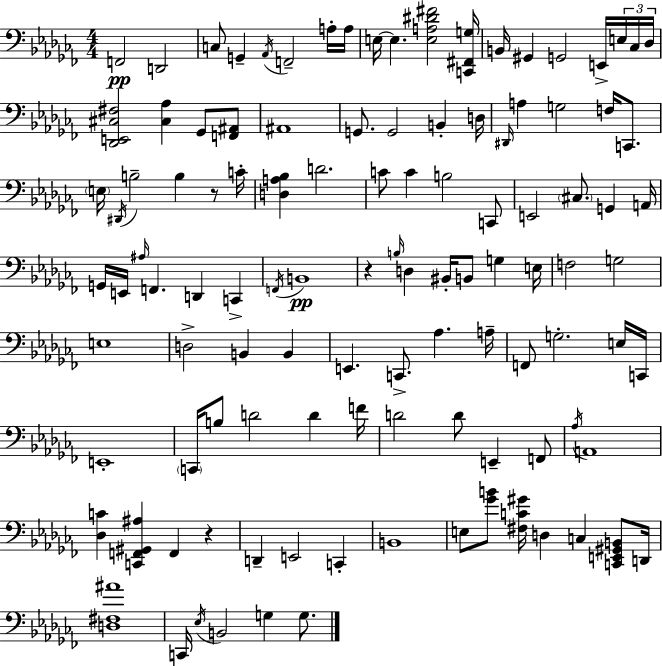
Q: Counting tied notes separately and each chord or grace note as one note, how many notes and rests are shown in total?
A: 111